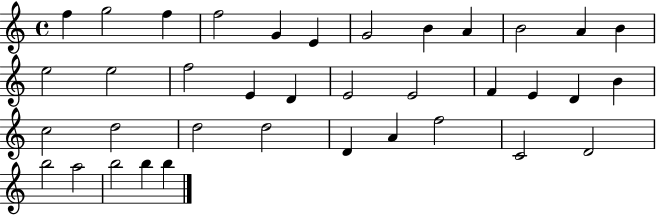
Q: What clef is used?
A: treble